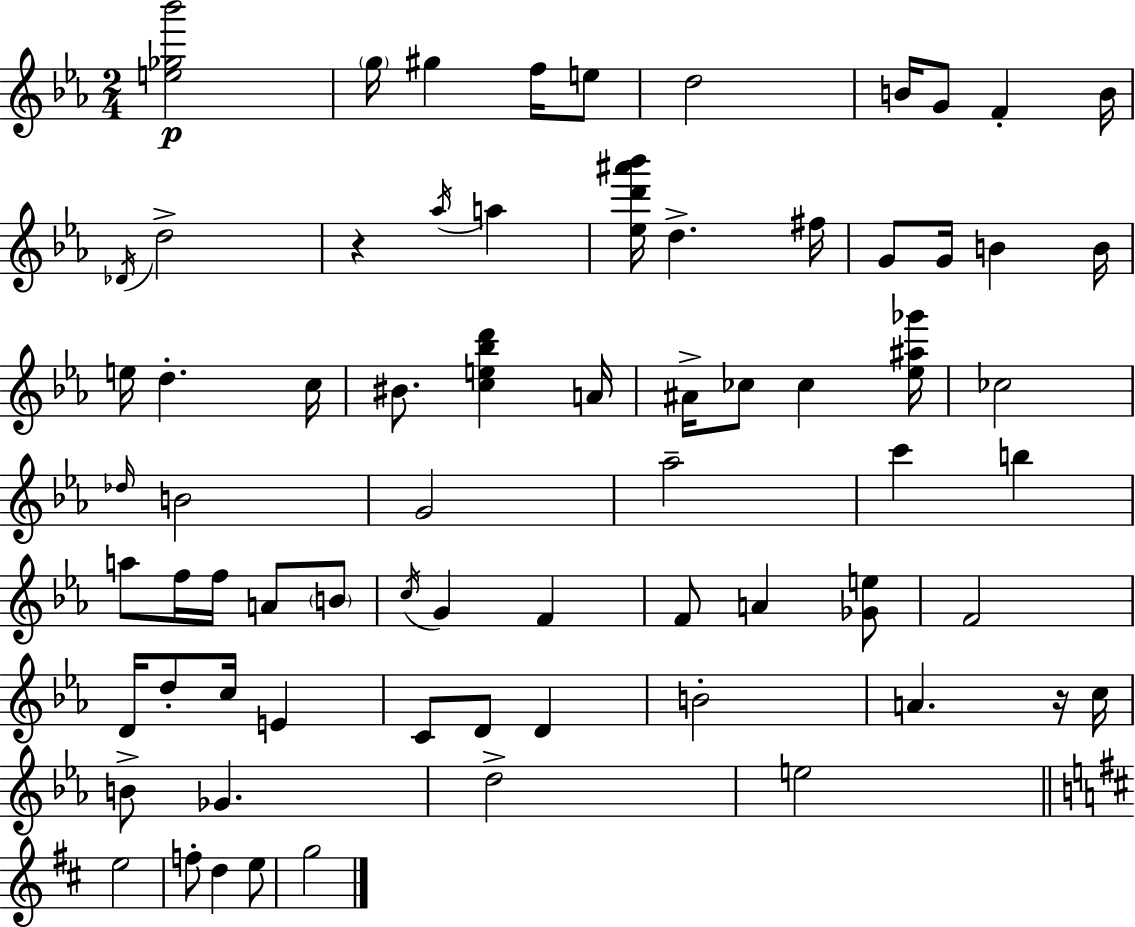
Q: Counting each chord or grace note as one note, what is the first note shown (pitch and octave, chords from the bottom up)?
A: [E5,Gb5,Bb6]